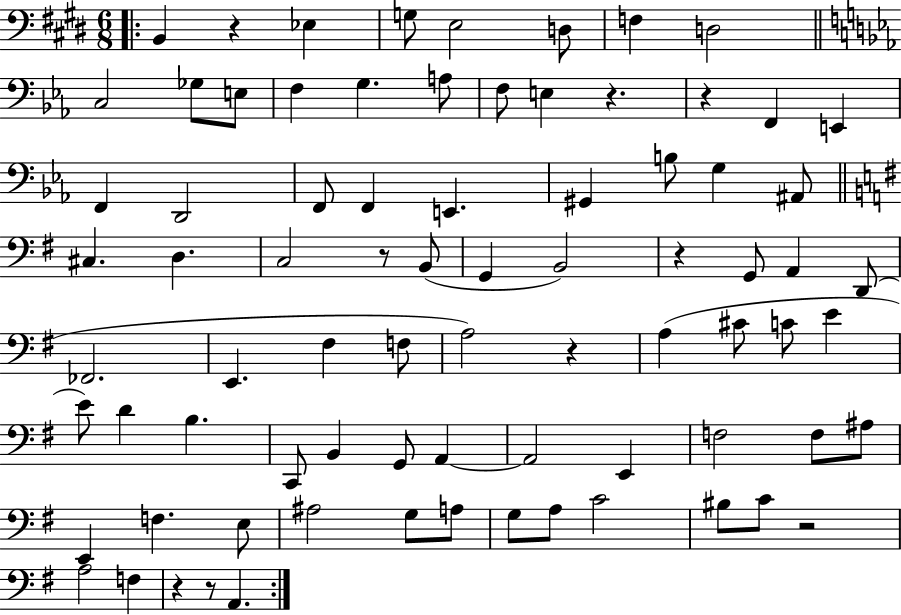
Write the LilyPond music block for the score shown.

{
  \clef bass
  \numericTimeSignature
  \time 6/8
  \key e \major
  \repeat volta 2 { \bar ".|:" b,4 r4 ees4 | g8 e2 d8 | f4 d2 | \bar "||" \break \key c \minor c2 ges8 e8 | f4 g4. a8 | f8 e4 r4. | r4 f,4 e,4 | \break f,4 d,2 | f,8 f,4 e,4. | gis,4 b8 g4 ais,8 | \bar "||" \break \key g \major cis4. d4. | c2 r8 b,8( | g,4 b,2) | r4 g,8 a,4 d,8( | \break fes,2. | e,4. fis4 f8 | a2) r4 | a4( cis'8 c'8 e'4 | \break e'8) d'4 b4. | c,8 b,4 g,8 a,4~ | a,2 e,4 | f2 f8 ais8 | \break e,4 f4. e8 | ais2 g8 a8 | g8 a8 c'2 | bis8 c'8 r2 | \break a2 f4 | r4 r8 a,4. | }
}